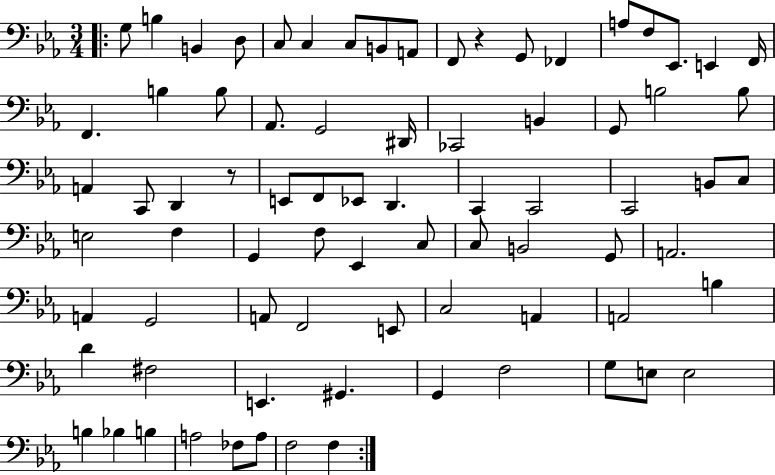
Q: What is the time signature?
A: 3/4